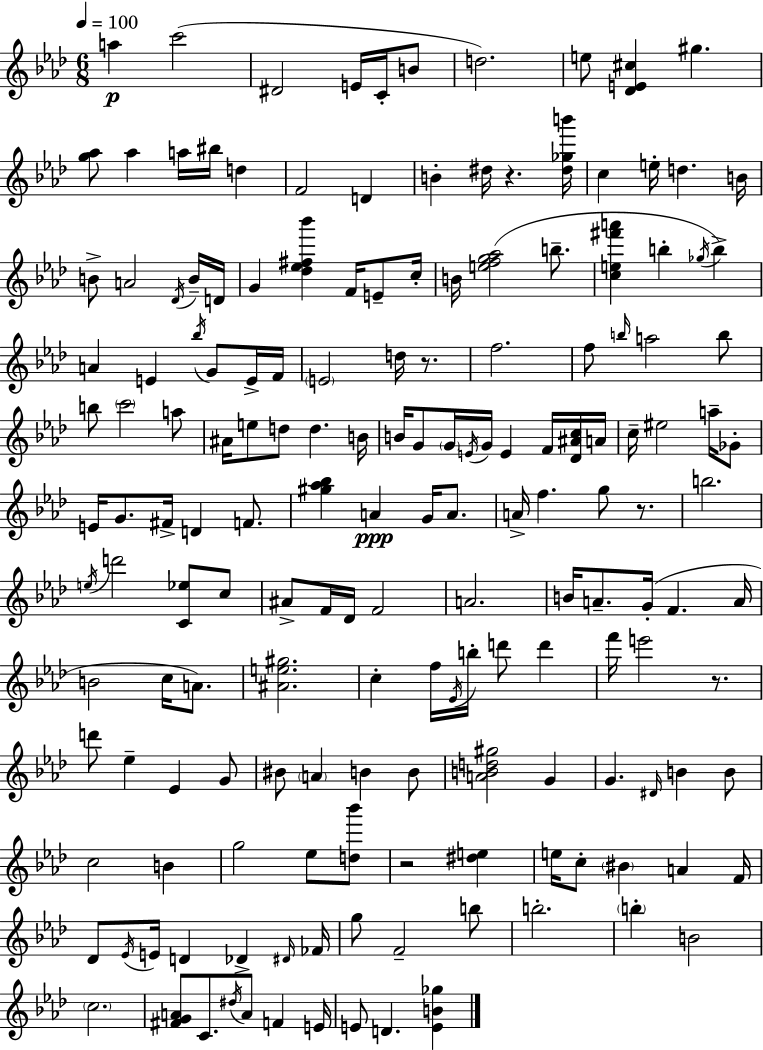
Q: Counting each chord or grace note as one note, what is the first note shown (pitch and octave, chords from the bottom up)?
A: A5